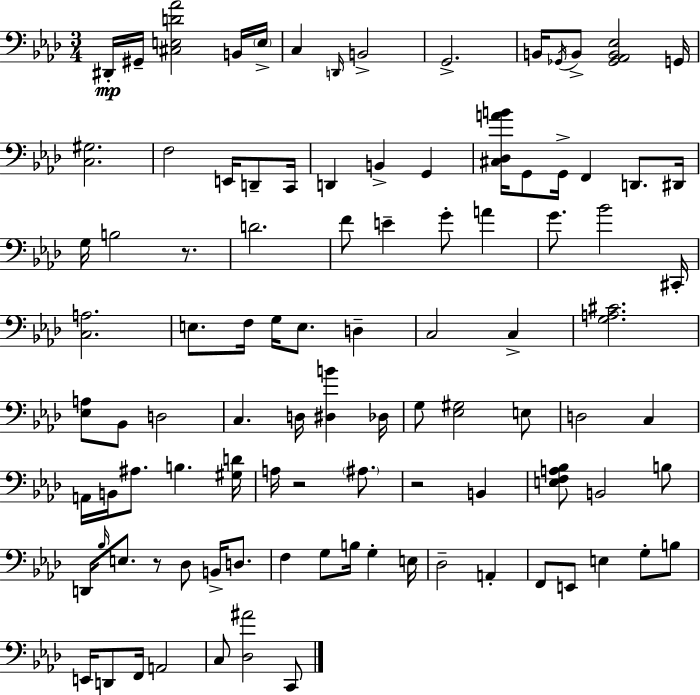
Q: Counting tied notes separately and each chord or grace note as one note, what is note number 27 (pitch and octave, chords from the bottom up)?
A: D2